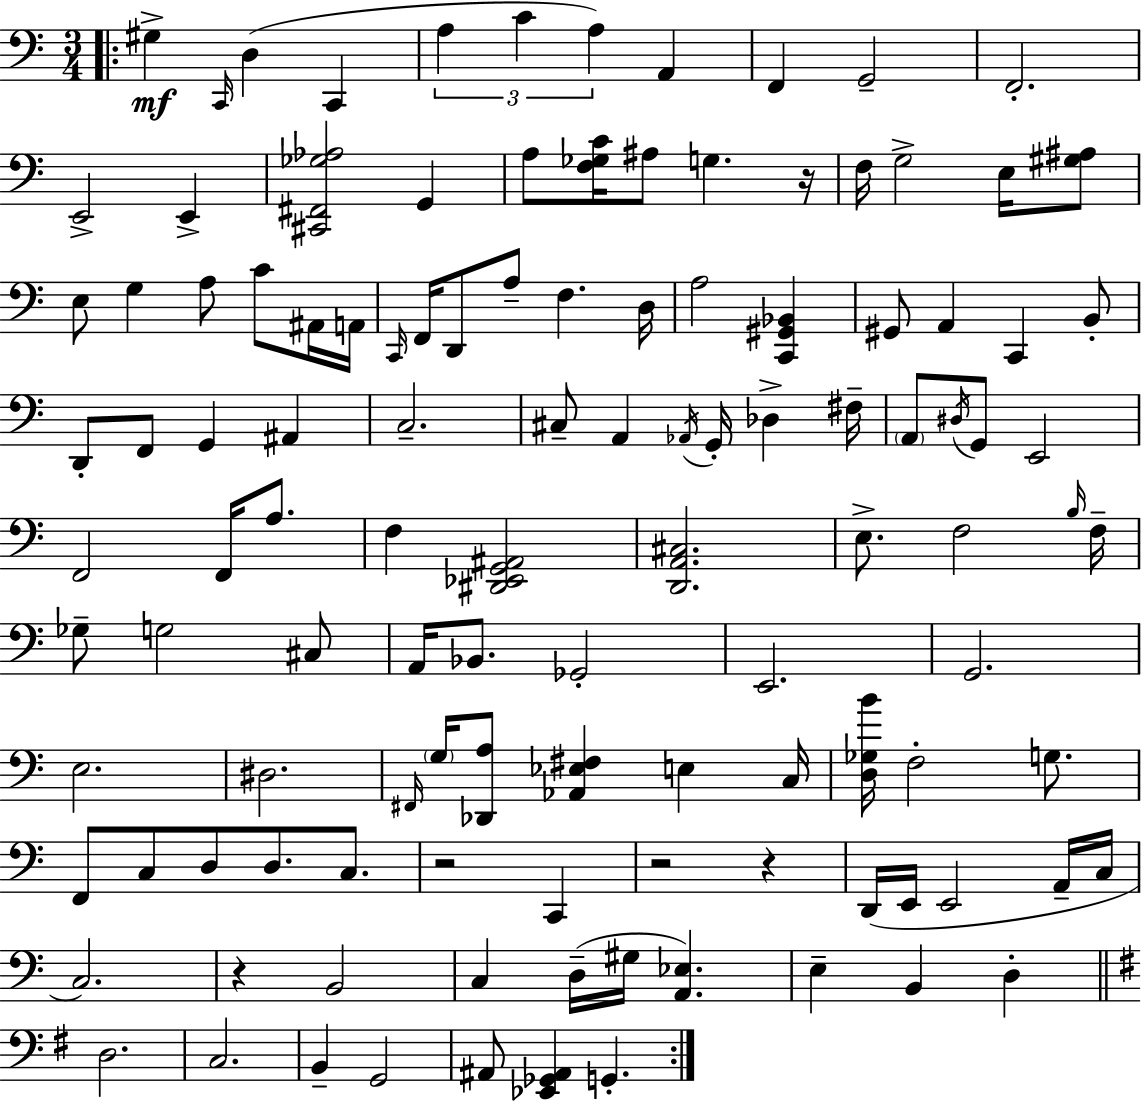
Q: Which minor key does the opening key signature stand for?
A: A minor